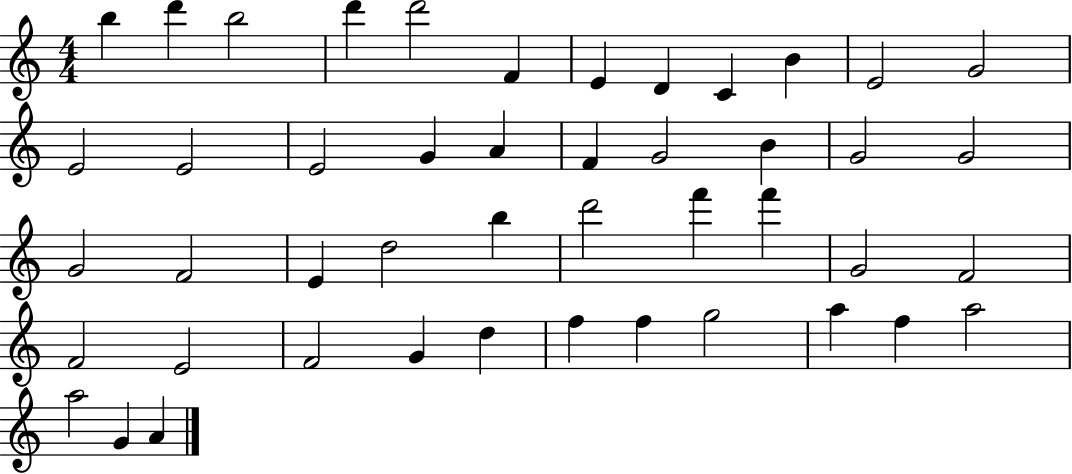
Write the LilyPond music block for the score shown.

{
  \clef treble
  \numericTimeSignature
  \time 4/4
  \key c \major
  b''4 d'''4 b''2 | d'''4 d'''2 f'4 | e'4 d'4 c'4 b'4 | e'2 g'2 | \break e'2 e'2 | e'2 g'4 a'4 | f'4 g'2 b'4 | g'2 g'2 | \break g'2 f'2 | e'4 d''2 b''4 | d'''2 f'''4 f'''4 | g'2 f'2 | \break f'2 e'2 | f'2 g'4 d''4 | f''4 f''4 g''2 | a''4 f''4 a''2 | \break a''2 g'4 a'4 | \bar "|."
}